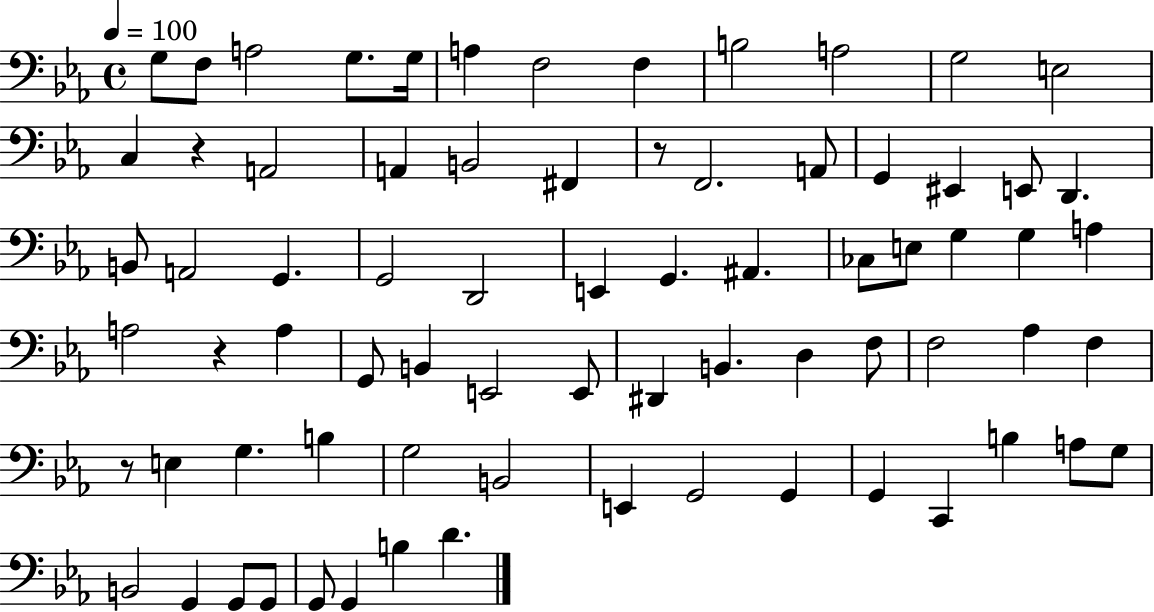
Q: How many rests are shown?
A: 4